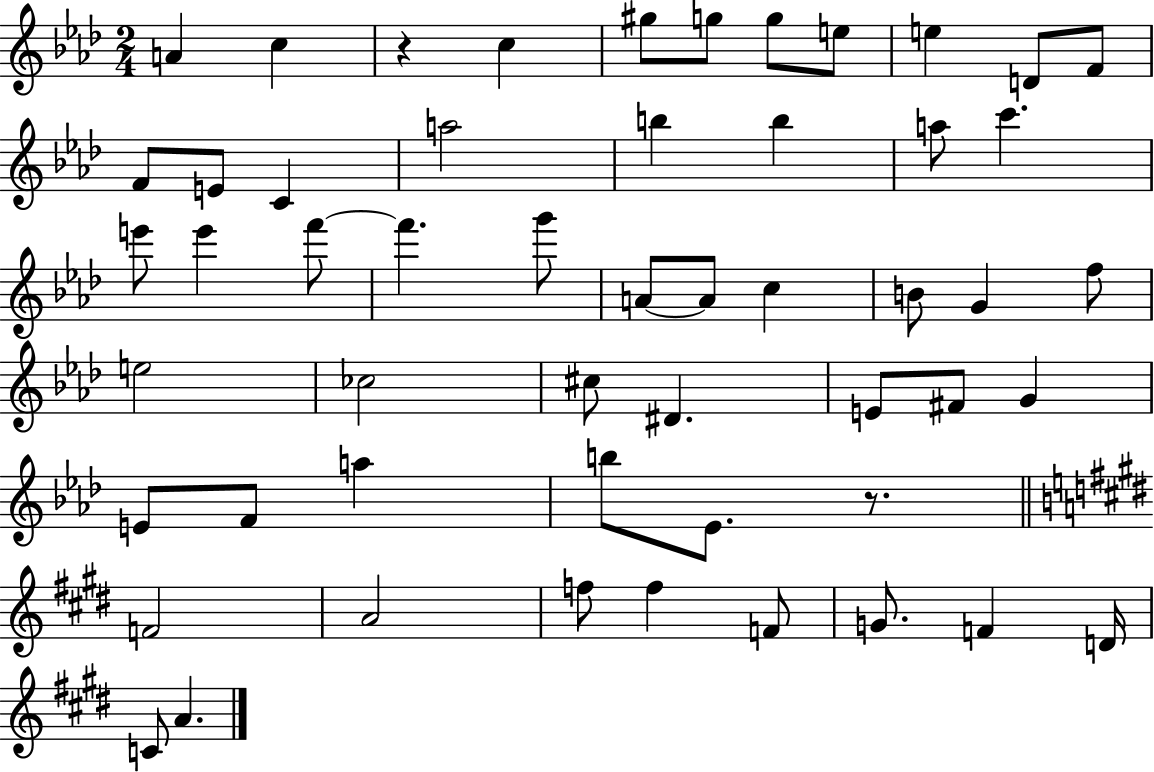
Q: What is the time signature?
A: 2/4